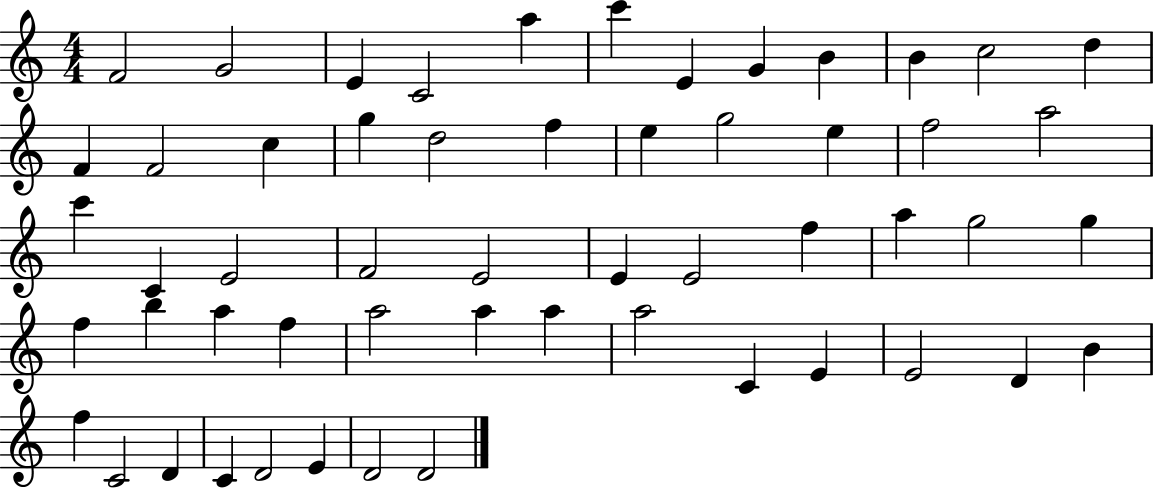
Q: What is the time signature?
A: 4/4